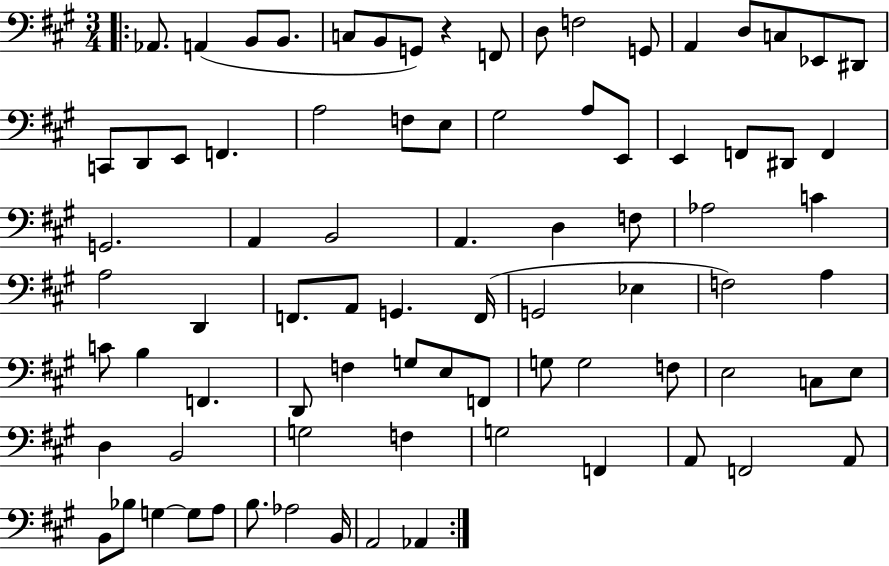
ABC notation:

X:1
T:
M:3/4
L:1/8
K:A clef=bass
|: _A,,3/2 (=A,,2 B,, B,,3/2 | =C, B,, =G,,) z2 =F,, | D, =F,4 =G,, | A,,2 D, =C, _E,, ^D,, |
=C,, D,, E,, =F,,3 | A,4 =F, E, | G,4 A, E,, | E,,2 =F,, ^D,, =F,,2 |
=G,,6 | A,,2 B,,4 | A,,3 D,2 =F, | _A,4 =C2 |
A,4 D,,2 | =F,,3/2 A,, =G,,3 (=F,,/2 | =G,,4 _E,2 | =F,4) A,2 |
=C B,2 =F,,3 | D,, =F,2 =G, E, =F,, | =G, =G,4 =F, | E,4 =C, E, |
D,2 B,,4 | =G,4 =F,2 | =G,4 =F,,2 | A,, =F,,4 A,, |
B,, _B, =G,2- =G, A, | B,3/2 _A,4 B,,/2 | A,,4 _A,,2 :|